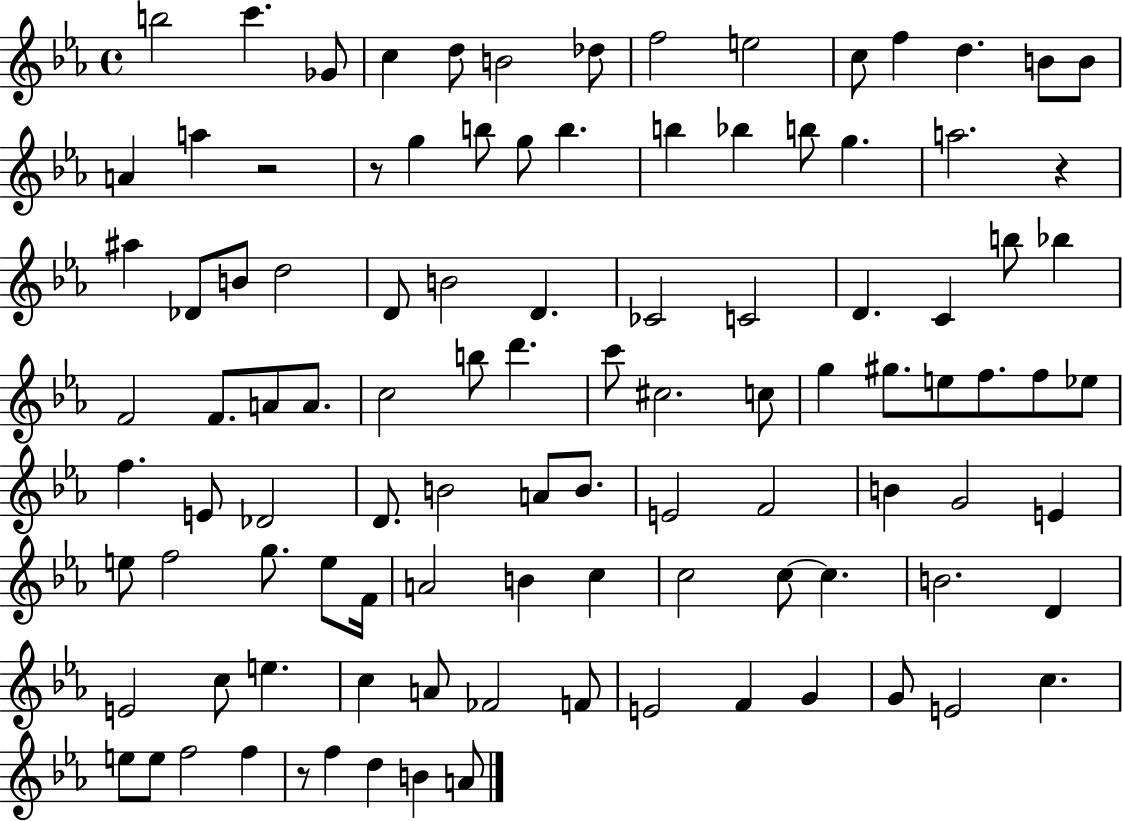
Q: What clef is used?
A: treble